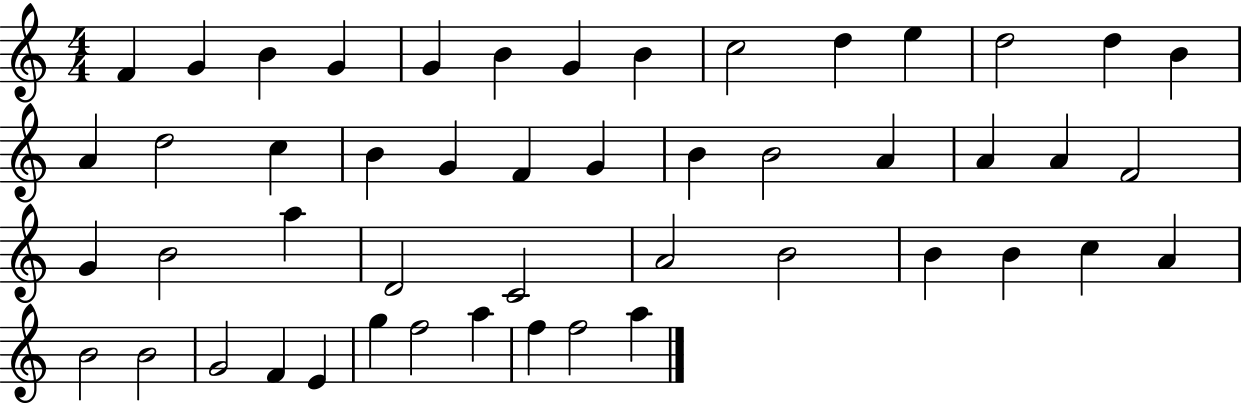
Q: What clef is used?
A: treble